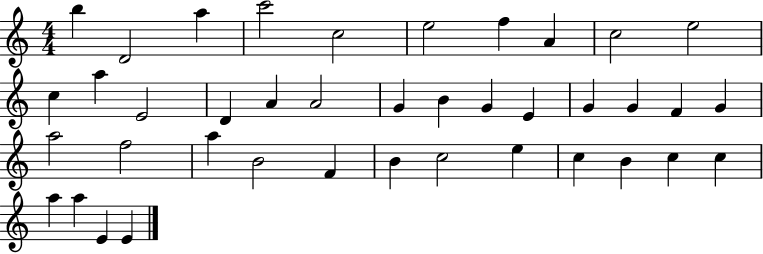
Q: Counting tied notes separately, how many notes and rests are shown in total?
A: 40